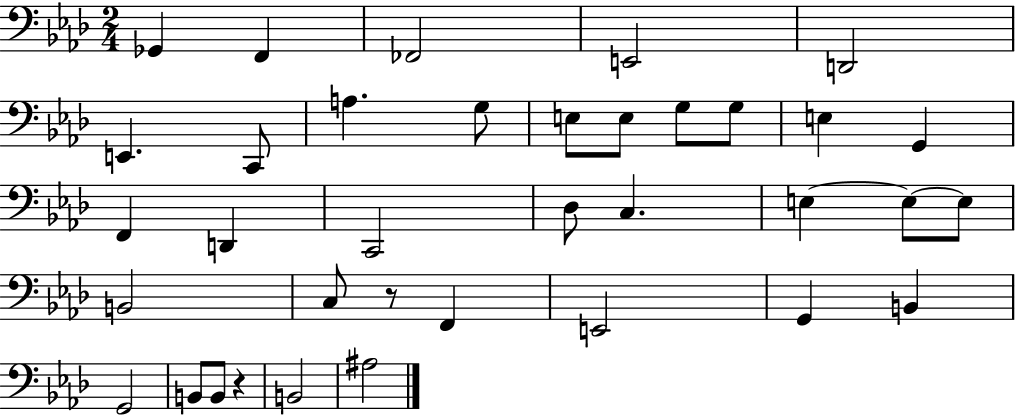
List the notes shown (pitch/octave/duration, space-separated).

Gb2/q F2/q Fb2/h E2/h D2/h E2/q. C2/e A3/q. G3/e E3/e E3/e G3/e G3/e E3/q G2/q F2/q D2/q C2/h Db3/e C3/q. E3/q E3/e E3/e B2/h C3/e R/e F2/q E2/h G2/q B2/q G2/h B2/e B2/e R/q B2/h A#3/h